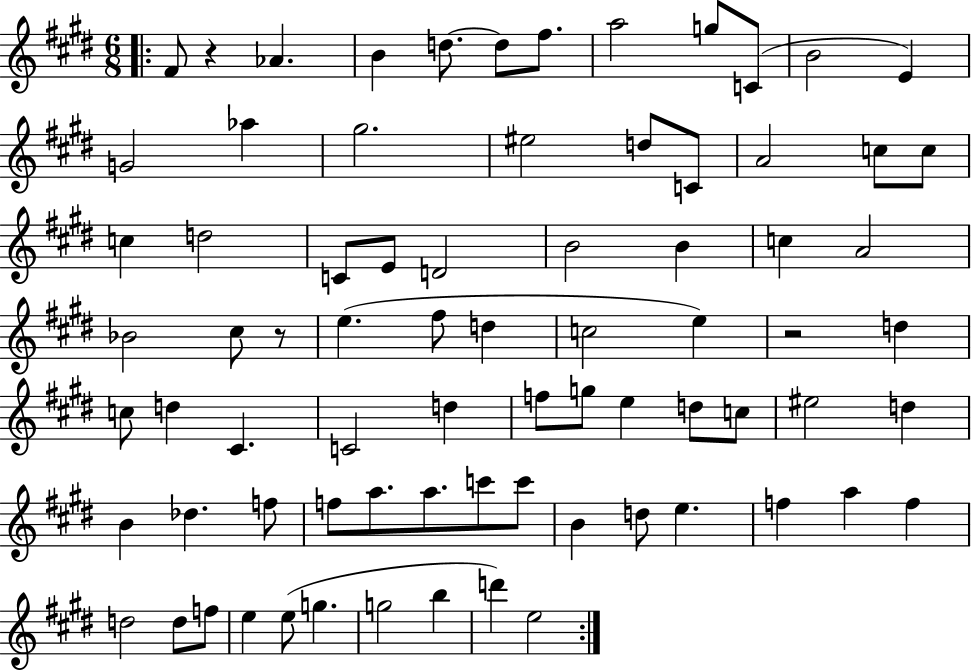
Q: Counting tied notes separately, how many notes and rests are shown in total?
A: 76